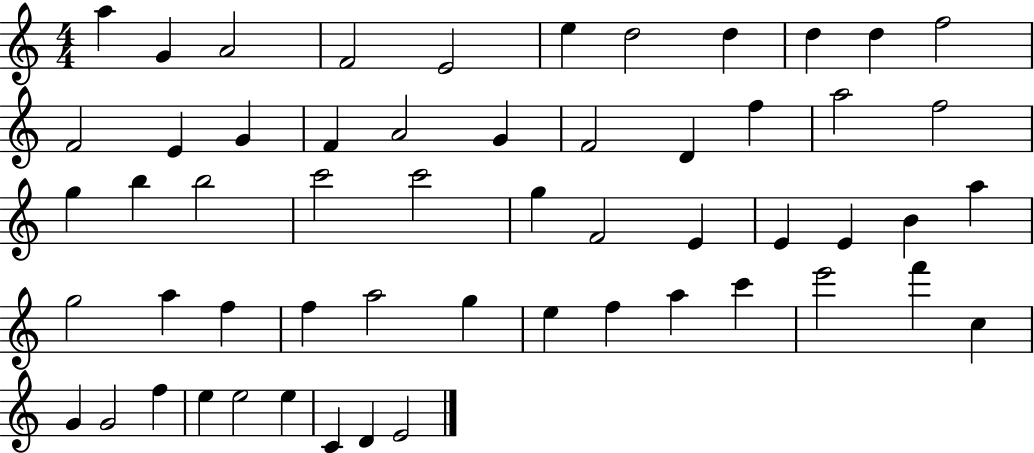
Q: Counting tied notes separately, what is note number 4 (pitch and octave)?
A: F4